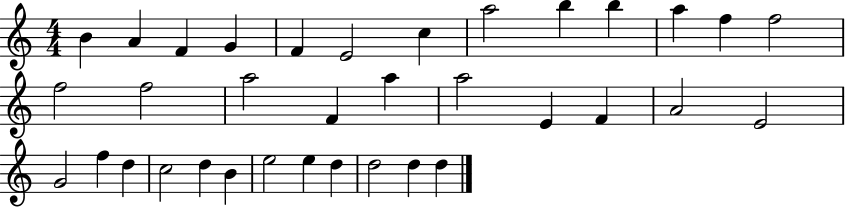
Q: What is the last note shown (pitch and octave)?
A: D5